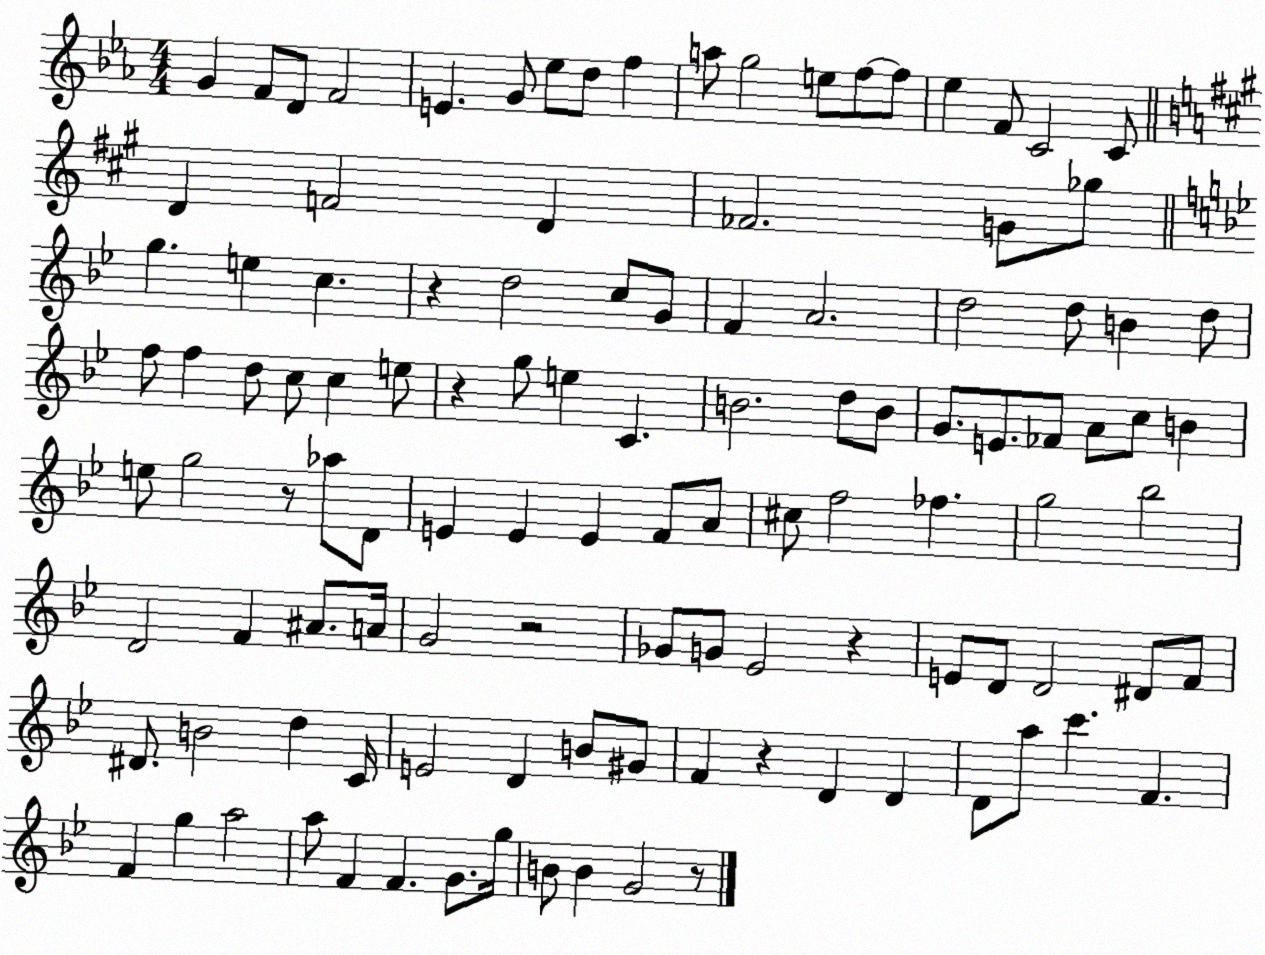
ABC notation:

X:1
T:
M:4/4
L:1/8
K:Eb
G2 F D F4 | =E3 G _e d f2 | =a g4 =e f- f | e2 F C4 C ||
K:A
D2 =F4 D2 | _F6 =G _g ||
K:Gm
g3 =e2 c3 | z2 d4 c G | F2 A6 | d4 d =B2 d |
f f2 d c c2 =e | z2 g =e2 C3 | =B6 d =B | G3/2 =E3/2 _F A c =B2 |
=e g4 z _a D | =E2 =E2 =E2 F A | ^c f4 _f3 | g4 b4 |
D4 F2 ^A3/2 =A/2 | G4 z4 | _G =G E4 z2 | =E D D4 ^D F |
^D3/2 =B4 =d2 C/2 | =E4 D2 =B ^G | F2 z2 D2 D2 | D a c'3 F3 |
F2 g2 a4 | a F2 F3 G3/2 g/2 | =B =B2 G4 z |]